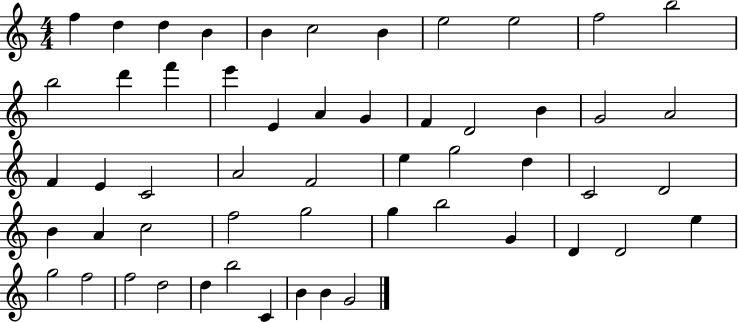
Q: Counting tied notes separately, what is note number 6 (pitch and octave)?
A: C5